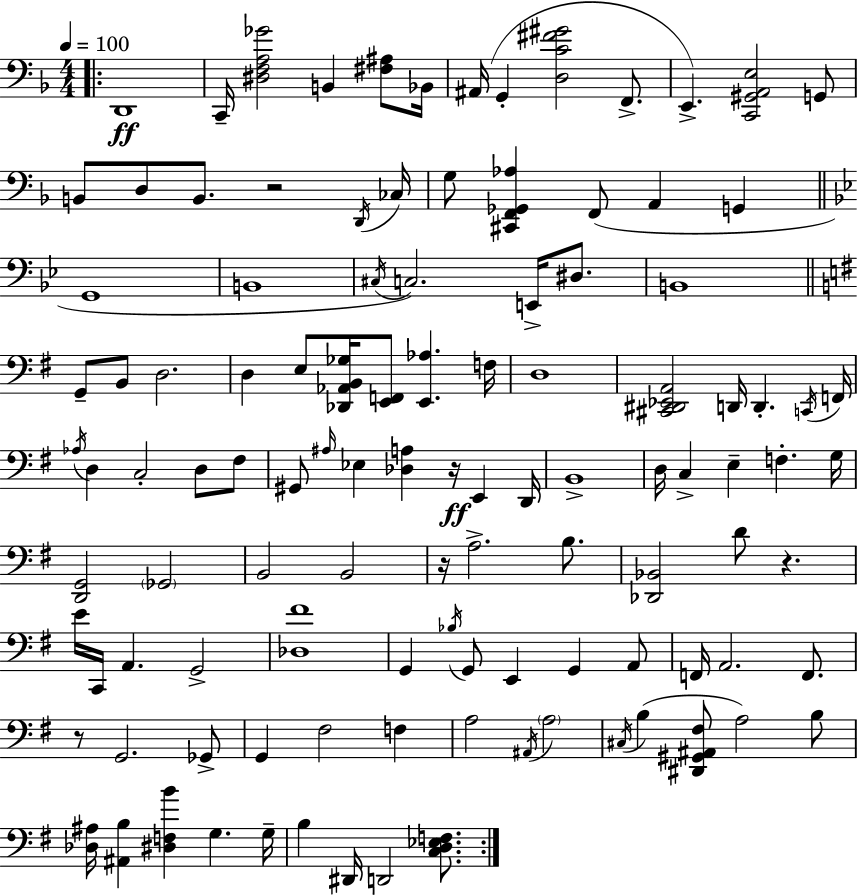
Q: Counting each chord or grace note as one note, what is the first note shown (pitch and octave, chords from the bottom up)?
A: D2